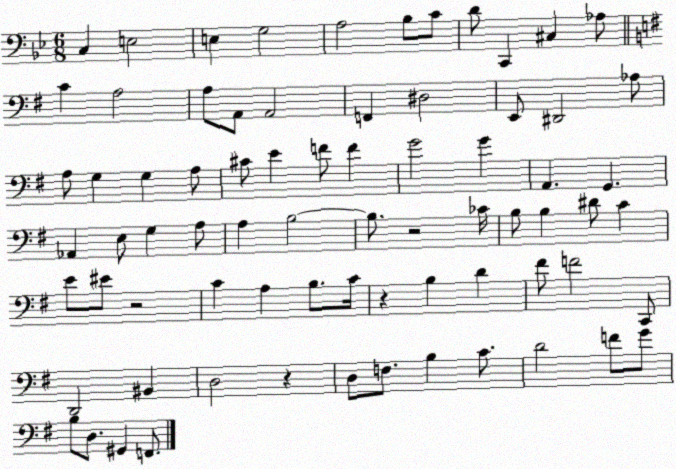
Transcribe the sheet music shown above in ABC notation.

X:1
T:
M:6/8
L:1/8
K:Bb clef=bass
C,2 =E,4 | =E,2 G,4 | A,4 B, C | D C,,2 ^C,2 _A, ||
K:G clef=bass
C2 A,4 | A, A,, A,,4 | =F,,2 ^D,4 | E,, ^D,,4 _A, |
A, G,2 G,2 A, | ^C E2 =F =F2 | G4 G2 | A,,3 G,,3 |
_A,,2 E, G,2 =A, | A,2 B,4- | B,3/2 z4 _C/2 | B, B,2 ^D C2 |
E ^E z4 | C2 A,2 B,3/2 C/2 | z2 B,2 D2 | F =F4 C,, |
D,,4 ^B,,2 | D,4 z2 | D, =F,3/2 B,2 C3/2 | D4 =F G |
B, D,3/2 ^G,,2 =F,,3/2 |]